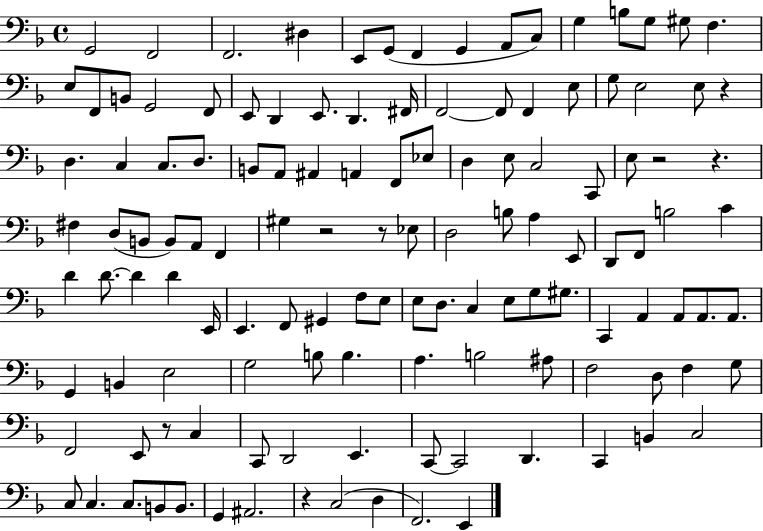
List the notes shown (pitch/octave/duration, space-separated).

G2/h F2/h F2/h. D#3/q E2/e G2/e F2/q G2/q A2/e C3/e G3/q B3/e G3/e G#3/e F3/q. E3/e F2/e B2/e G2/h F2/e E2/e D2/q E2/e. D2/q. F#2/s F2/h F2/e F2/q E3/e G3/e E3/h E3/e R/q D3/q. C3/q C3/e. D3/e. B2/e A2/e A#2/q A2/q F2/e Eb3/e D3/q E3/e C3/h C2/e E3/e R/h R/q. F#3/q D3/e B2/e B2/e A2/e F2/q G#3/q R/h R/e Eb3/e D3/h B3/e A3/q E2/e D2/e F2/e B3/h C4/q D4/q D4/e. D4/q D4/q E2/s E2/q. F2/e G#2/q F3/e E3/e E3/e D3/e. C3/q E3/e G3/e G#3/e. C2/q A2/q A2/e A2/e. A2/e. G2/q B2/q E3/h G3/h B3/e B3/q. A3/q. B3/h A#3/e F3/h D3/e F3/q G3/e F2/h E2/e R/e C3/q C2/e D2/h E2/q. C2/e C2/h D2/q. C2/q B2/q C3/h C3/e C3/q. C3/e. B2/e B2/e. G2/q A#2/h. R/q C3/h D3/q F2/h. E2/q